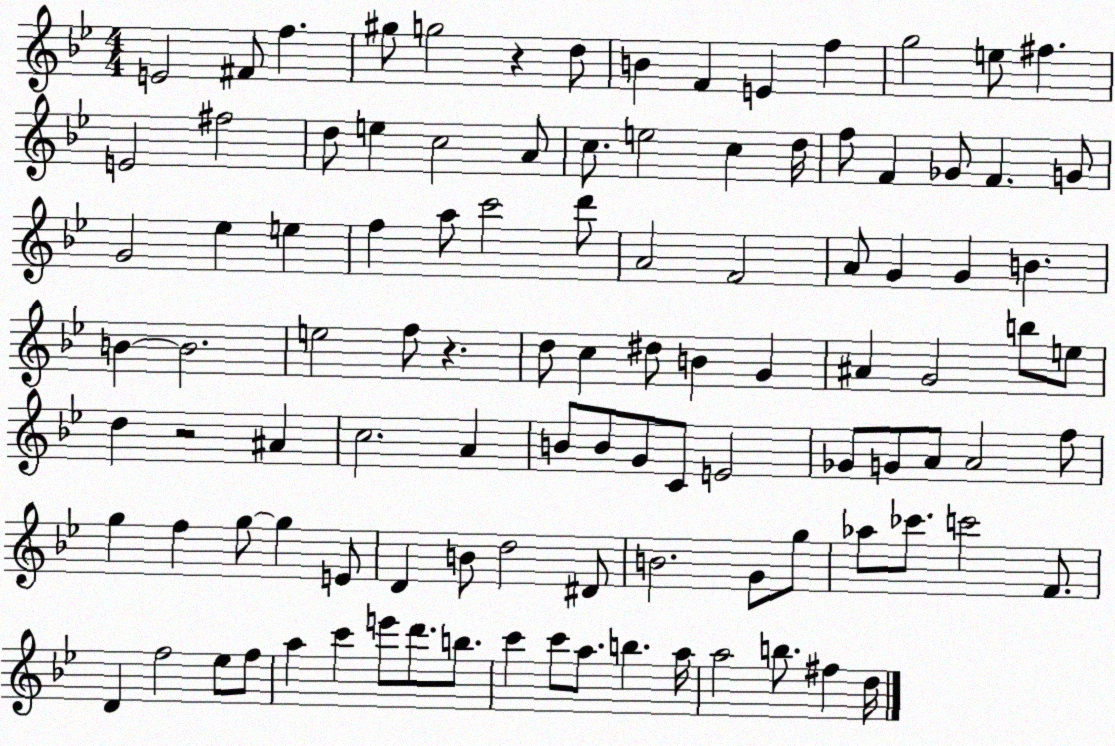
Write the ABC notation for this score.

X:1
T:
M:4/4
L:1/8
K:Bb
=E4 ^F =f3 | ^g =g4 z2 d | =B2 F2 =E2 f2 | g4 =e ^f3 |
=E4 ^f4 | d =e2 c4 A | c3/2 =e4 c2 d/2 | f F2 _G F3 =G |
G4 e2 =e2 | f2 a c'4 d' | A4 F4 | A G2 G2 =B3 |
=B2- =B6 | =e4 f z3 | d c2 ^d =B2 G2 | ^A2 G4 =b =e |
d2 z4 ^A2 | c6 A2 | =B =B G C =E4 | _G =G A A4 f |
g2 f2 g- g2 =E | D2 =B d4 ^D | =B6 G g | _a _c'3/2 =c'4 F3/2 |
D2 f4 e f | a2 c'2 =e' d'3/2 =b3/2 | c'2 c' a3/2 =b3 a/2 | a4 =b3/2 ^f2 d/2 |]